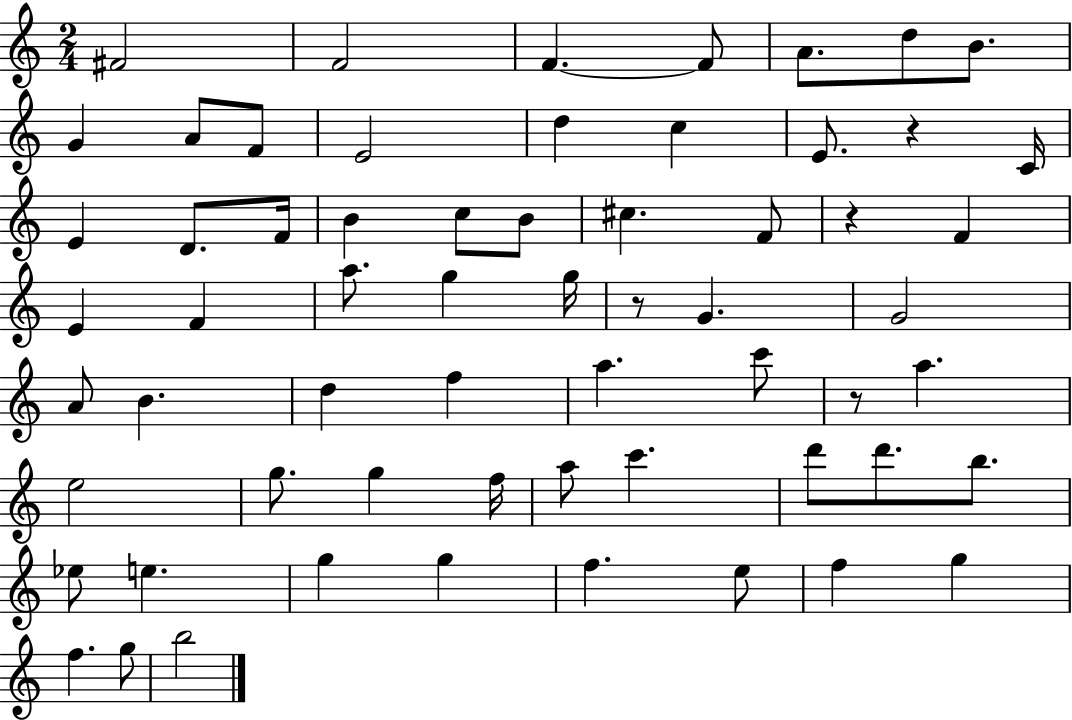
X:1
T:
M:2/4
L:1/8
K:C
^F4 | F4 | F3- F | A3/2 d B3/2 |
G2 A F | E4 | d2 c2 | E3/2 z2 C/2 |
E2 D3/2 F/2 | B2 c B | ^c3 F | z2 F2 |
E2 F2 | a3/2 g2 g/2 | z G3 | G4 |
A B3 | d2 f2 | a3 c' | z a3 |
e4 | g3/2 g2 f/2 | a c'3 | d' d'3/2 b3/2 |
_e =e3 | g2 g2 | f3 e | f2 g2 |
f3 g | b4 |]